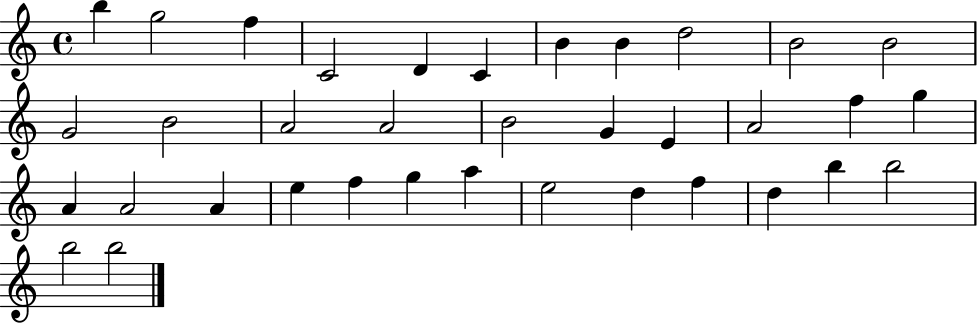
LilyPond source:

{
  \clef treble
  \time 4/4
  \defaultTimeSignature
  \key c \major
  b''4 g''2 f''4 | c'2 d'4 c'4 | b'4 b'4 d''2 | b'2 b'2 | \break g'2 b'2 | a'2 a'2 | b'2 g'4 e'4 | a'2 f''4 g''4 | \break a'4 a'2 a'4 | e''4 f''4 g''4 a''4 | e''2 d''4 f''4 | d''4 b''4 b''2 | \break b''2 b''2 | \bar "|."
}